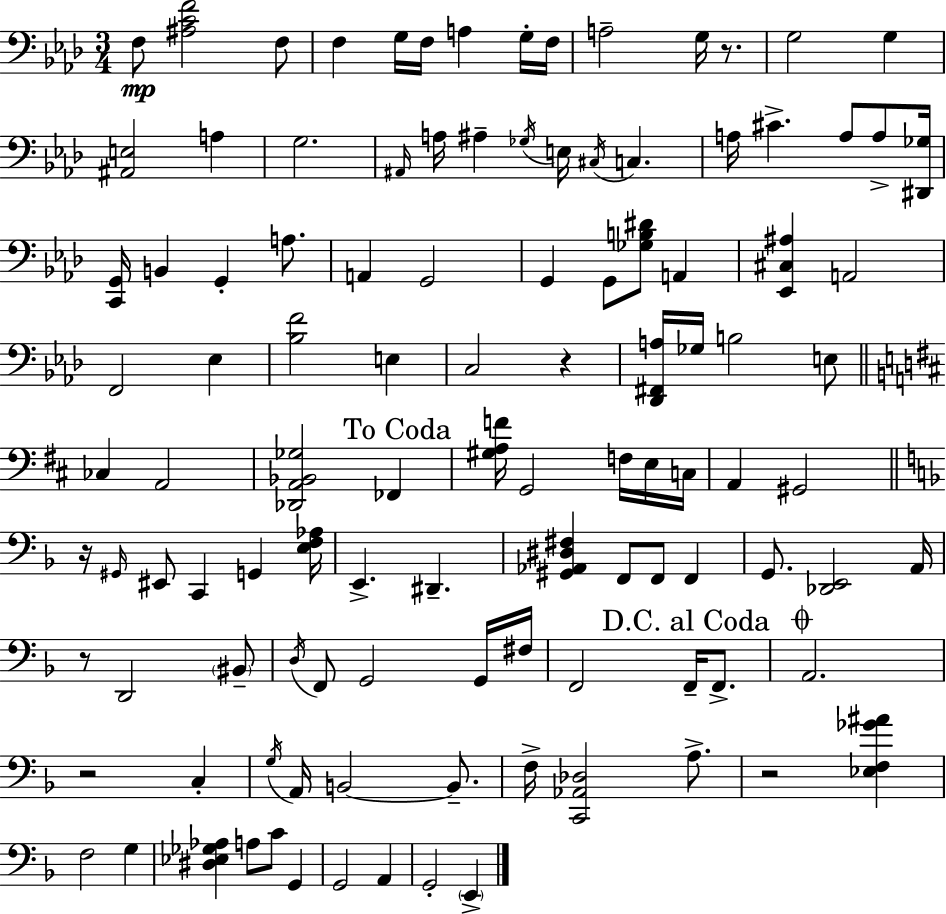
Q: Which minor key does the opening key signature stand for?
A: F minor